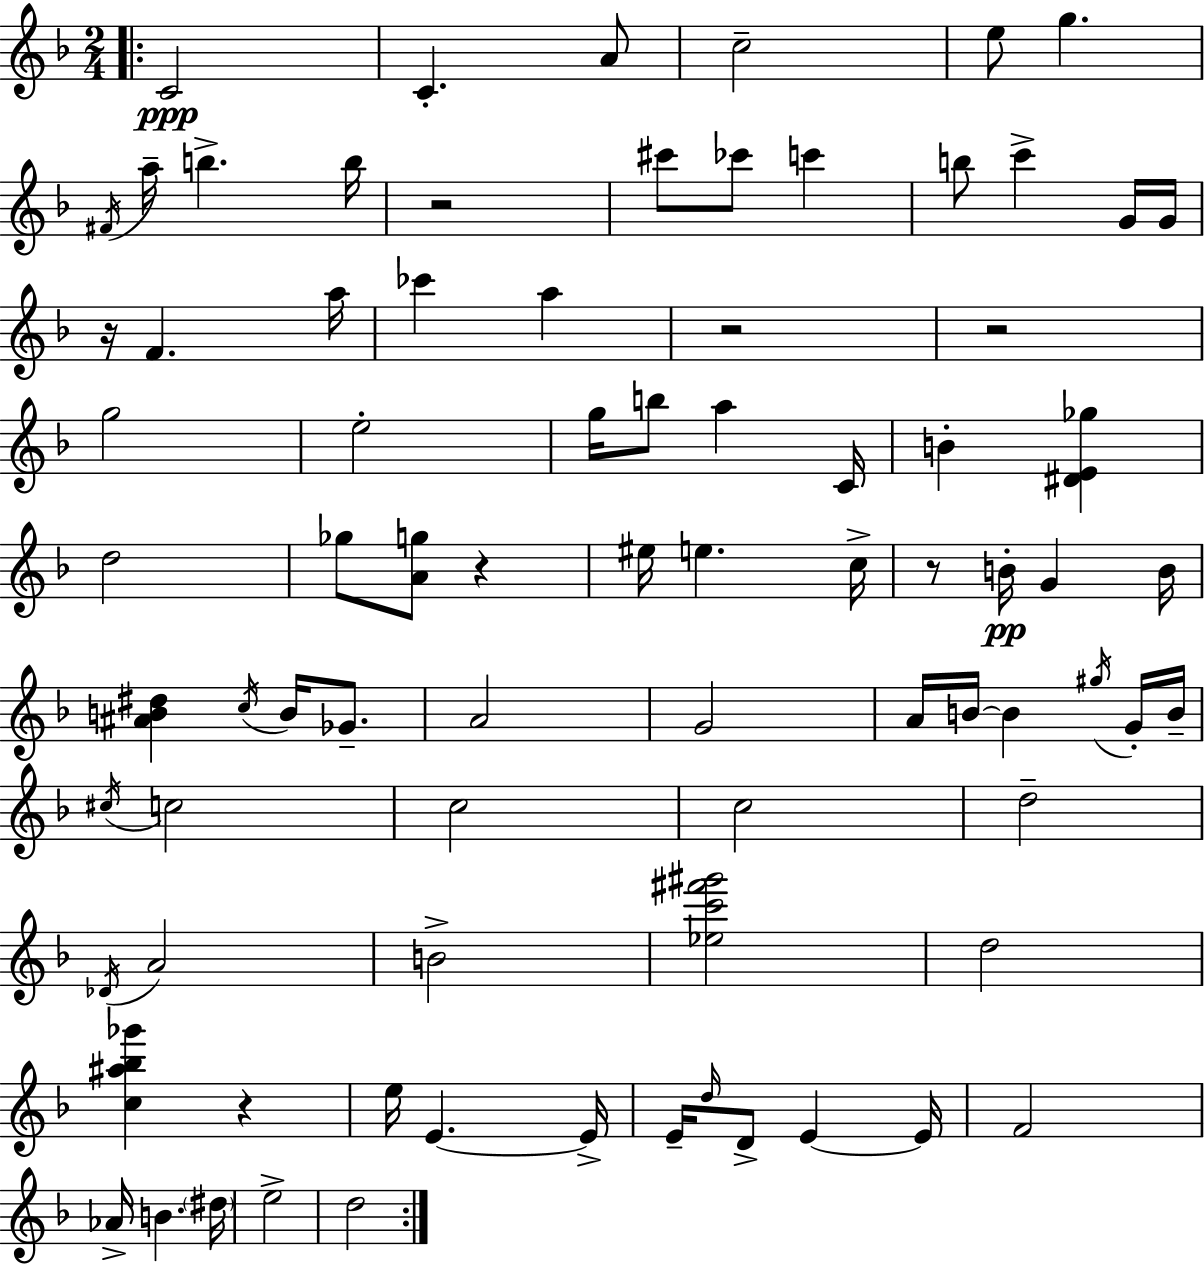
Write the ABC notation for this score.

X:1
T:
M:2/4
L:1/8
K:Dm
|: !ppp!C4 | .C3 A | !tenuto!c4 | e g3 |
{/^F/2} !tenuto!a/2 !accent!=b3 =b/2 | z4 | ^c' _c' =c'2 | =b !accent!c'2 G/2 G/2 |
z/2 F3 a/2 | _c'2 a2 | z4 | z4 |
g4 | .e4 | g/2 =b a2 C/2 | .=B2 [^DE_g]2 |
d4 | _g [A=g] z2 | ^e/2 =e3 !accent!c/2 | z !pp!.=B/2 G2 =B/2 |
[^A=B^d]2 {/c/2} =B/2 !tenuto!_G3/2 | A4 | G4 | A/2 =B/2- =B2 {/^g/2} .=G/2 !tenuto!=B/2 |
{/^c/2} =c4 | c4 | c4 | !tenuto!d4 |
{/_D/2} A4 | !accent!=B4 | [_ec'^f'^g']4 | d4 |
[c^ab_g']2 z2 | e/2 E3- !accent!E/2 | !tenuto!E/2 {d/2} !accent!D E2- E/2 | F4 |
!accent!_A/2 =B3 ^d/2 | !accent!e4 | d4 :|